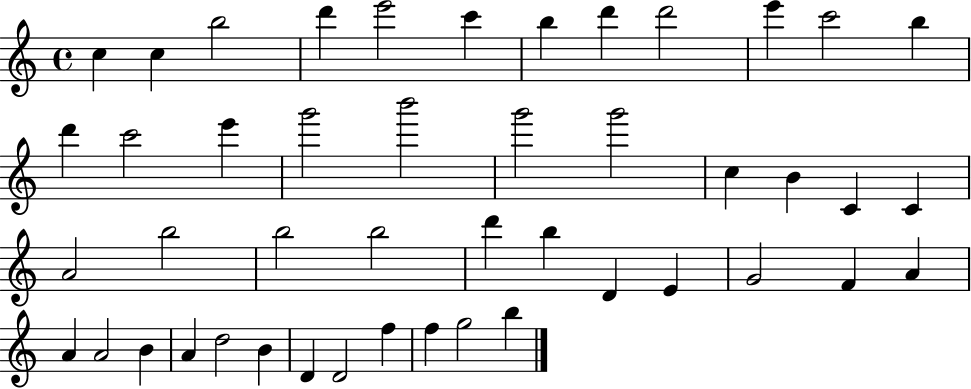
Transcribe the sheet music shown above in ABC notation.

X:1
T:
M:C
L:1/8
K:C
c2 c2 b4 | d'2 e'4 c'2 | b2 d'2 d'4 | e'2 c'4 b2 |
d'2 c'4 e'2 | g'4 b'4 | g'4 g'4 | c2 B2 C2 C2 |
A4 b4 | b4 b4 | d'2 b2 D2 E2 | G4 F2 A2 |
A2 A4 B2 | A2 d4 B2 | D2 D4 f2 | f2 g4 b2 |]